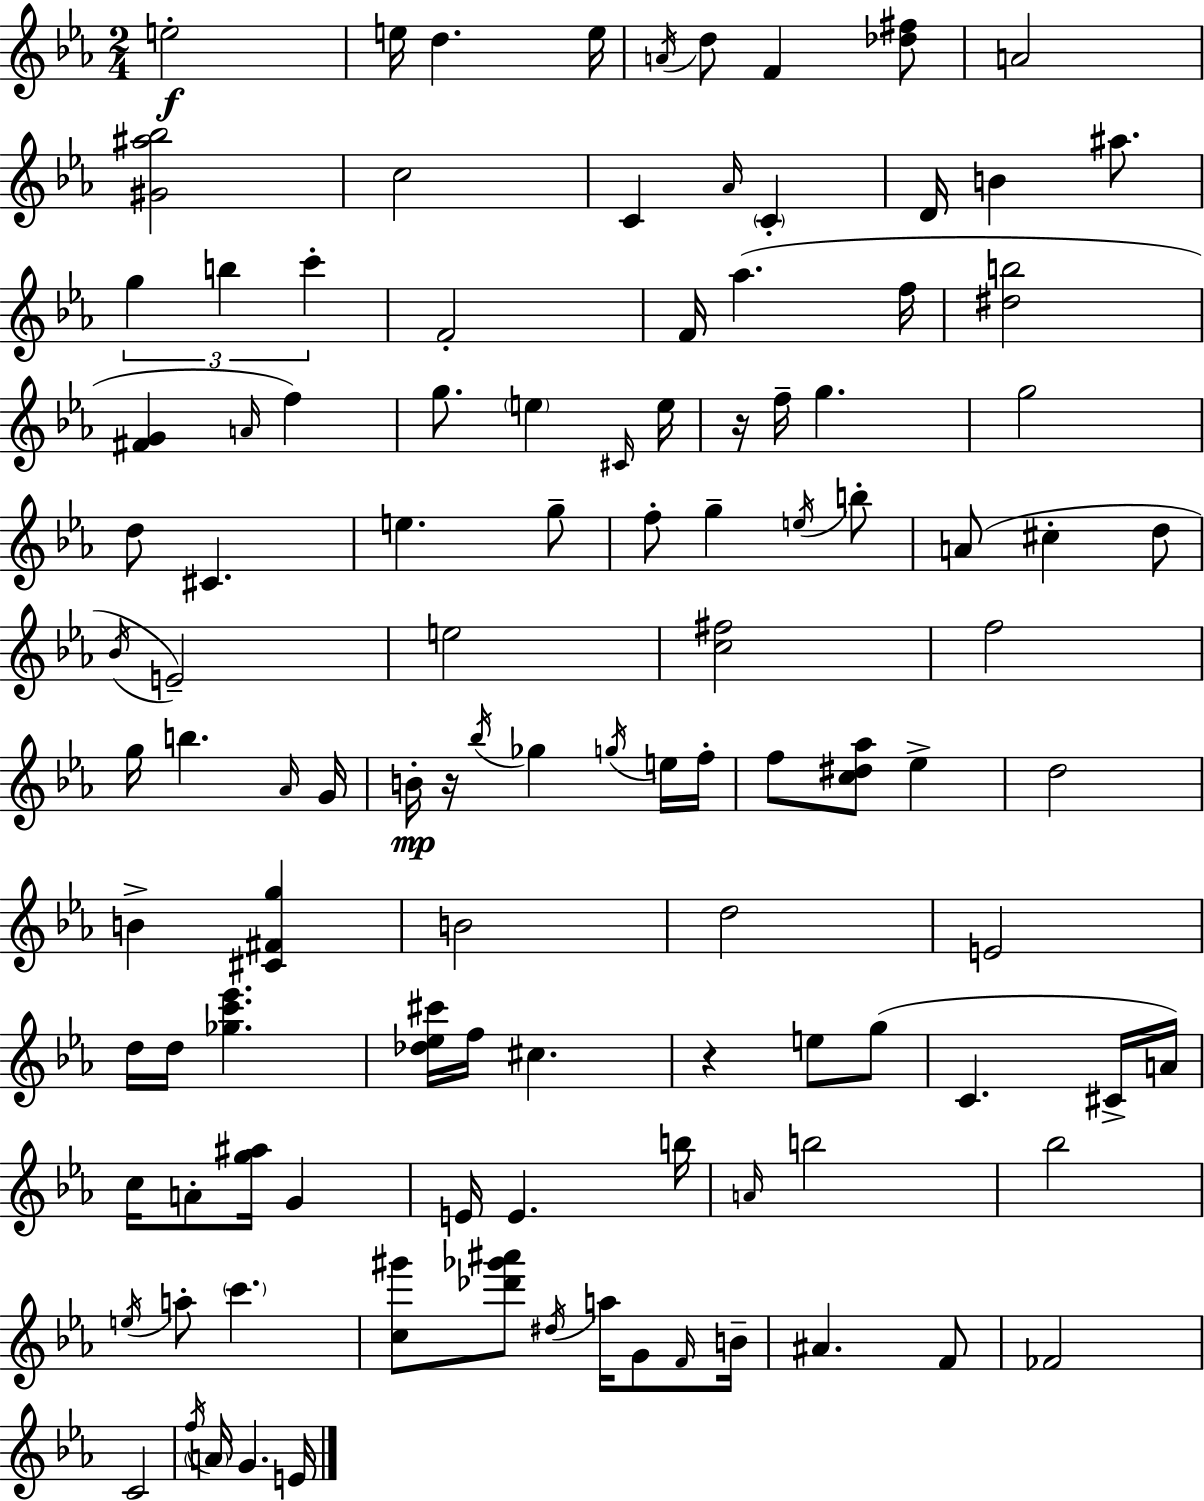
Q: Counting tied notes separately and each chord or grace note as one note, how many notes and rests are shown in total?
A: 112